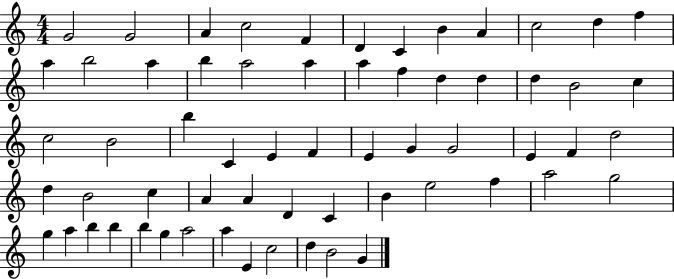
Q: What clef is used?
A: treble